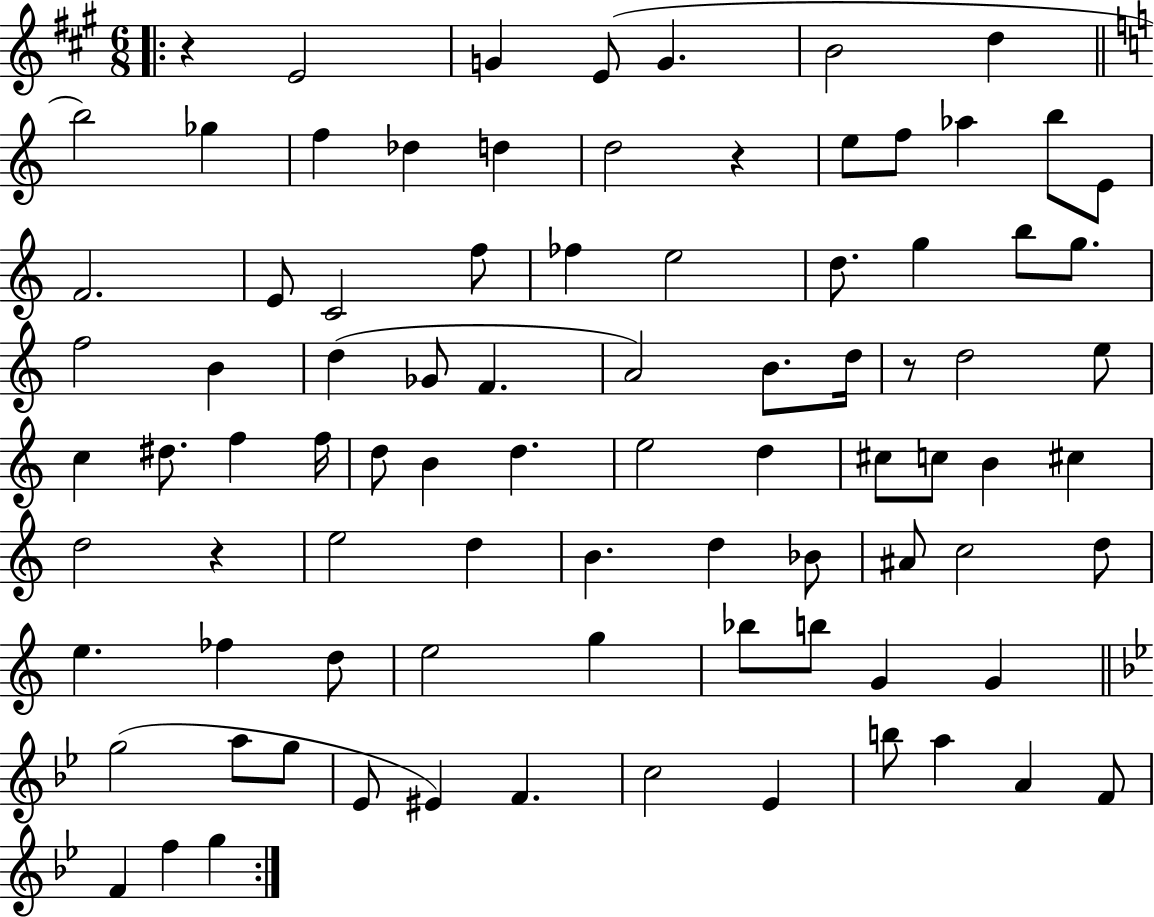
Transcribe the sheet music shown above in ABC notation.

X:1
T:
M:6/8
L:1/8
K:A
|: z2 E4 | =G2 (E =G3 | B4 d2 ||
K:C
b4) _g2 | f2 _d2 =d2 | d4 z2 | e f _a2 b E |
F6 | E C4 f | _f2 e4 | d3/2 g2 b g3/2 |
f4 B2 | (d2 _G F3 | A4) B3/2 d/2 | z d4 e |
c2 ^d3/2 f2 f/2 | d B2 d3 | e4 d2 | ^c =c B2 ^c2 |
d4 z2 | e4 d2 | B3 d2 _B | ^A c4 d |
e3 _f2 d | e4 g2 | _b =b G2 G2 ||
K:Gm
(g4 a g | E ^E2) F3 | c4 E2 | =b a2 A2 F |
F2 f2 g2 :|